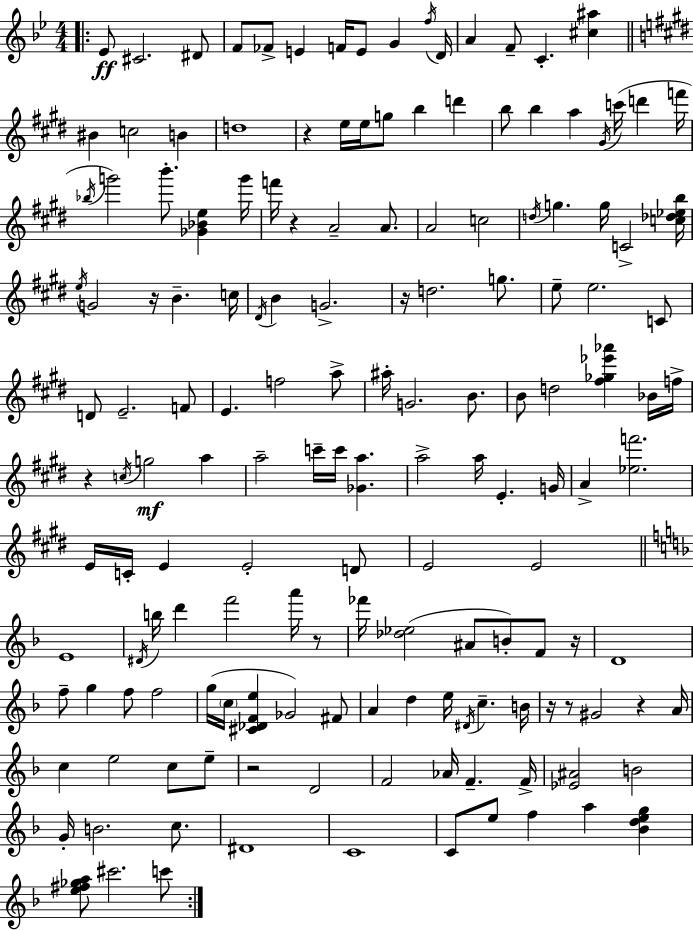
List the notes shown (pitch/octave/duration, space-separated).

Eb4/e C#4/h. D#4/e F4/e Fb4/e E4/q F4/s E4/e G4/q {F5/s} D4/s A4/q F4/e C4/q. [C#5,A#5]/q B#4/q C5/h B4/q D5/w R/q E5/s E5/s G5/e B5/q D6/q B5/e B5/q A5/q {G#4/s} C6/s D6/q F6/s {Bb5/s} G6/h B6/e. [Gb4,Bb4,E5]/q G6/s F6/s R/q A4/h A4/e. A4/h C5/h {D5/s} G5/q. G5/s C4/h [C5,Db5,Eb5,B5]/s {E5/s} G4/h R/s B4/q. C5/s {D#4/s} B4/q G4/h. R/s D5/h. G5/e. E5/e E5/h. C4/e D4/e E4/h. F4/e E4/q. F5/h A5/e A#5/s G4/h. B4/e. B4/e D5/h [F#5,Gb5,Eb6,Ab6]/q Bb4/s F5/s R/q {C5/s} G5/h A5/q A5/h C6/s C6/s [Gb4,A5]/q. A5/h A5/s E4/q. G4/s A4/q [Eb5,F6]/h. E4/s C4/s E4/q E4/h D4/e E4/h E4/h E4/w {D#4/s} B5/s D6/q F6/h A6/s R/e Fb6/s [Db5,Eb5]/h A#4/e B4/e F4/e R/s D4/w F5/e G5/q F5/e F5/h G5/s C5/s [C#4,Db4,F4,E5]/q Gb4/h F#4/e A4/q D5/q E5/s {D#4/s} C5/q. B4/s R/s R/e G#4/h R/q A4/s C5/q E5/h C5/e E5/e R/h D4/h F4/h Ab4/s F4/q. F4/s [Eb4,A#4]/h B4/h G4/s B4/h. C5/e. D#4/w C4/w C4/e E5/e F5/q A5/q [Bb4,D5,E5,G5]/q [E5,F#5,Gb5,A5]/e C#6/h. C6/e